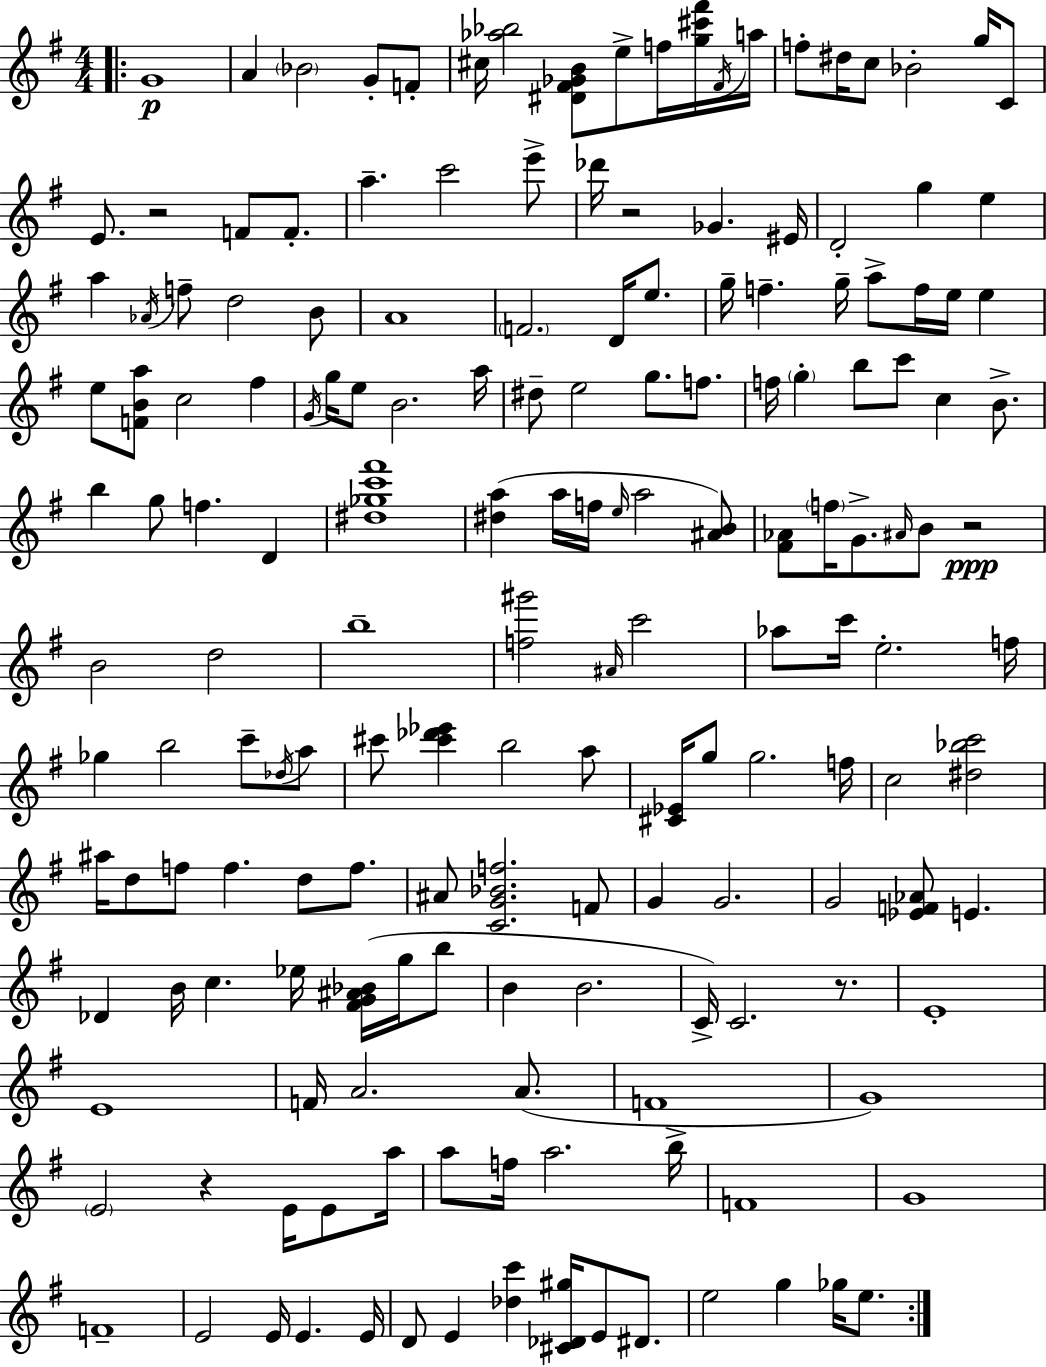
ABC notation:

X:1
T:
M:4/4
L:1/8
K:G
|: !p!G8 | A2 _B4 .G .=F | ^c/2 [_a_b]4 [^DF_G=B] !accent!e =f/2 [=g^c'^f']/2 {/^F/2} =a/2 | .=f ^d/2 c ._B4 g/2 C |
E3/2 z4 =F .=F3/2 | !tenuto!a3 c'4 !accent!e' | _d'/2 z4 _G3 ^E/2 | .D4 g2 e2 |
a2 {/_A/2} !tenuto!=f d4 B | A8 | =F6 D/2 e3/2 | !tenuto!g/2 !tenuto!=f3 !tenuto!g/2 !accent!a =f/2 e/2 e2 |
e [=FBa] c4 ^f2 | {/G/2} g/2 e B6 a/2 | !tenuto!^d e4 g3/2 =f3/2 | =f/2 .g2 b c' c2 !accent!B3/2 |
b2 g =f3 D2 | [^d_gc'f']8 | ([^da]2 a/2 =f/2 {e/2} a4 [^AB]) | [F_A] =f/2 !accent!G3/2 {^A/2} B !ppp!z4 |
B4 d4 | !tenuto!b8 | [=f^g']4 {^A/2} c'4 | _a c'/2 .e6 =f/2 |
_g2 b4 !tenuto!c' {/_d/2} a | ^c' [^c'_d'_e']2 b4 a | [^C_E]/2 g g6 =f/2 | c4 [^d_bc']4 |
^a/2 d =f =f3 d =f3/2 | ^A [CG_B=f]6 =F | G2 G6 | G4 [_E=F_A] =E3 |
_D2 B/2 c3 _e/2 ([FG^A_B]/2 g/2 =b | B2 B6 | !accent!C/2) C6 z3/2 | .E8 |
E8 | =F/2 A6 (A3/2 | =F8 | G8) |
E4 z2 E/2 E a/2 | a =f/2 a6 !accent!b/2 | =F8 | G8 |
!tenuto!=F8 | E4 E/2 E3 E/2 | D E2 [_dc']2 [^C_D^g]/2 E ^D3/2 | e4 g2 _g/2 e3/2 :|